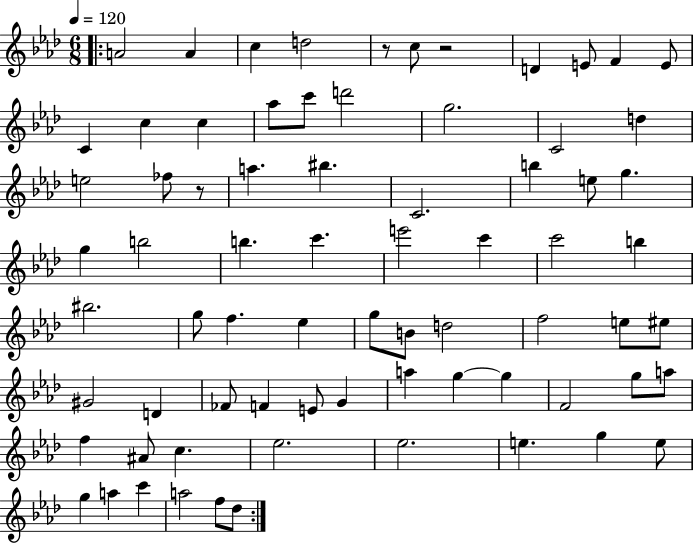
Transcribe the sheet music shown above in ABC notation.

X:1
T:
M:6/8
L:1/8
Q:1/4=120
K:Ab
|: =A4 =A2 | c2 =d4 | z c z4 | =D2 =E F2 =E |
C2 c2 c2 | a c' =d'4 | g6 | C4 =d2 |
=e4 _f z | =a3 ^b3 | C6 | =b2 =e g3 |
g2 =b4 | =b3 c'3 | =e'4 c'2 | c'4 =b2 |
^b6 | g f3 e2 | g =B =d4 | f4 =e ^e |
^G4 =D2 | _F =F2 =E G2 | =a2 g2- g2 | F4 g =a |
f2 ^A c3 | e6 | e6 | =e3 g2 =e |
g2 =a2 c'2 | =a4 f d :|